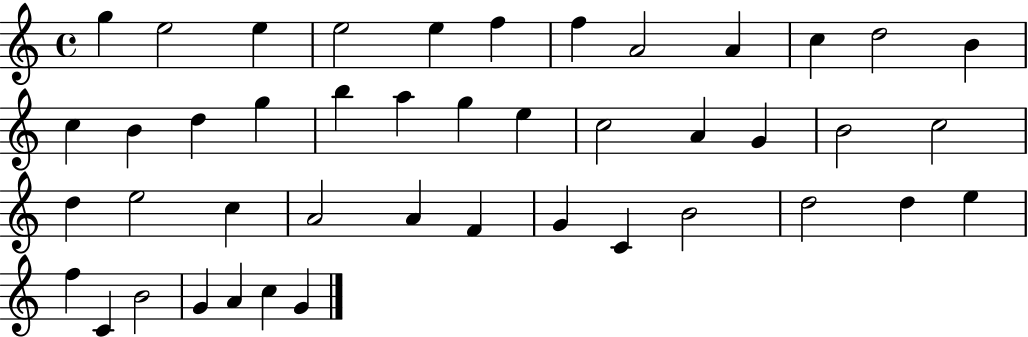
X:1
T:
M:C
L:1/8
K:C
g2 e4 e2 | e4 e2 f2 | f2 A4 A2 | c2 d4 B2 |
c2 B2 d2 g2 | b2 a2 g2 e2 | c4 A2 G2 | B4 c4 |
d2 e4 c2 | A4 A2 F2 | G2 C2 B4 | d4 d2 e2 |
f2 C2 B4 | G2 A2 c2 G2 |]